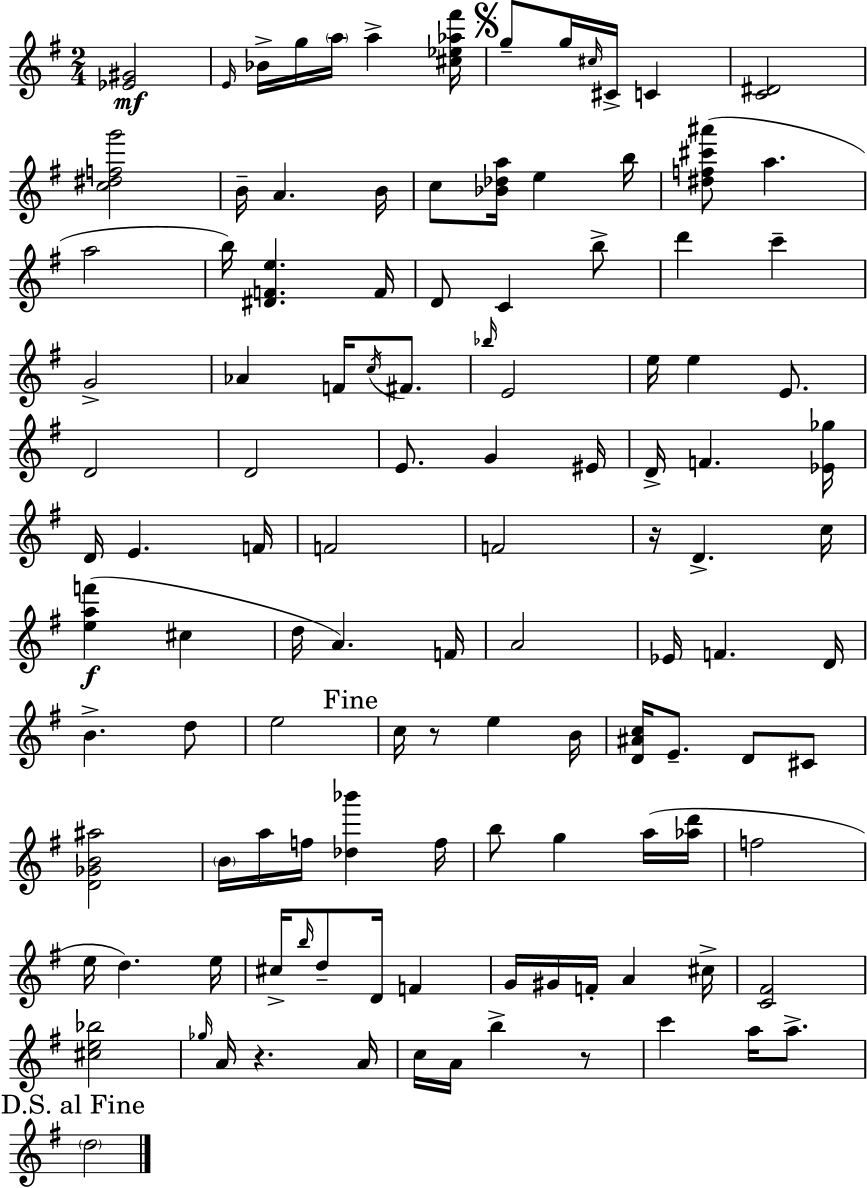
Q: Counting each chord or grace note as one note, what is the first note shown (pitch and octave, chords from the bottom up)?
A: [Eb4,G#4]